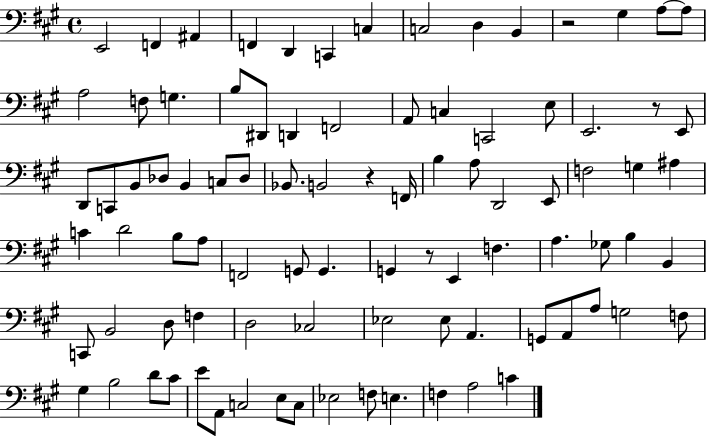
{
  \clef bass
  \time 4/4
  \defaultTimeSignature
  \key a \major
  e,2 f,4 ais,4 | f,4 d,4 c,4 c4 | c2 d4 b,4 | r2 gis4 a8~ a8 | \break a2 f8 g4. | b8 dis,8 d,4 f,2 | a,8 c4 c,2 e8 | e,2. r8 e,8 | \break d,8 c,8 b,8 des8 b,4 c8 des8 | bes,8. b,2 r4 f,16 | b4 a8 d,2 e,8 | f2 g4 ais4 | \break c'4 d'2 b8 a8 | f,2 g,8 g,4. | g,4 r8 e,4 f4. | a4. ges8 b4 b,4 | \break c,8 b,2 d8 f4 | d2 ces2 | ees2 ees8 a,4. | g,8 a,8 a8 g2 f8 | \break gis4 b2 d'8 cis'8 | e'8 a,8 c2 e8 c8 | ees2 f8 e4. | f4 a2 c'4 | \break \bar "|."
}